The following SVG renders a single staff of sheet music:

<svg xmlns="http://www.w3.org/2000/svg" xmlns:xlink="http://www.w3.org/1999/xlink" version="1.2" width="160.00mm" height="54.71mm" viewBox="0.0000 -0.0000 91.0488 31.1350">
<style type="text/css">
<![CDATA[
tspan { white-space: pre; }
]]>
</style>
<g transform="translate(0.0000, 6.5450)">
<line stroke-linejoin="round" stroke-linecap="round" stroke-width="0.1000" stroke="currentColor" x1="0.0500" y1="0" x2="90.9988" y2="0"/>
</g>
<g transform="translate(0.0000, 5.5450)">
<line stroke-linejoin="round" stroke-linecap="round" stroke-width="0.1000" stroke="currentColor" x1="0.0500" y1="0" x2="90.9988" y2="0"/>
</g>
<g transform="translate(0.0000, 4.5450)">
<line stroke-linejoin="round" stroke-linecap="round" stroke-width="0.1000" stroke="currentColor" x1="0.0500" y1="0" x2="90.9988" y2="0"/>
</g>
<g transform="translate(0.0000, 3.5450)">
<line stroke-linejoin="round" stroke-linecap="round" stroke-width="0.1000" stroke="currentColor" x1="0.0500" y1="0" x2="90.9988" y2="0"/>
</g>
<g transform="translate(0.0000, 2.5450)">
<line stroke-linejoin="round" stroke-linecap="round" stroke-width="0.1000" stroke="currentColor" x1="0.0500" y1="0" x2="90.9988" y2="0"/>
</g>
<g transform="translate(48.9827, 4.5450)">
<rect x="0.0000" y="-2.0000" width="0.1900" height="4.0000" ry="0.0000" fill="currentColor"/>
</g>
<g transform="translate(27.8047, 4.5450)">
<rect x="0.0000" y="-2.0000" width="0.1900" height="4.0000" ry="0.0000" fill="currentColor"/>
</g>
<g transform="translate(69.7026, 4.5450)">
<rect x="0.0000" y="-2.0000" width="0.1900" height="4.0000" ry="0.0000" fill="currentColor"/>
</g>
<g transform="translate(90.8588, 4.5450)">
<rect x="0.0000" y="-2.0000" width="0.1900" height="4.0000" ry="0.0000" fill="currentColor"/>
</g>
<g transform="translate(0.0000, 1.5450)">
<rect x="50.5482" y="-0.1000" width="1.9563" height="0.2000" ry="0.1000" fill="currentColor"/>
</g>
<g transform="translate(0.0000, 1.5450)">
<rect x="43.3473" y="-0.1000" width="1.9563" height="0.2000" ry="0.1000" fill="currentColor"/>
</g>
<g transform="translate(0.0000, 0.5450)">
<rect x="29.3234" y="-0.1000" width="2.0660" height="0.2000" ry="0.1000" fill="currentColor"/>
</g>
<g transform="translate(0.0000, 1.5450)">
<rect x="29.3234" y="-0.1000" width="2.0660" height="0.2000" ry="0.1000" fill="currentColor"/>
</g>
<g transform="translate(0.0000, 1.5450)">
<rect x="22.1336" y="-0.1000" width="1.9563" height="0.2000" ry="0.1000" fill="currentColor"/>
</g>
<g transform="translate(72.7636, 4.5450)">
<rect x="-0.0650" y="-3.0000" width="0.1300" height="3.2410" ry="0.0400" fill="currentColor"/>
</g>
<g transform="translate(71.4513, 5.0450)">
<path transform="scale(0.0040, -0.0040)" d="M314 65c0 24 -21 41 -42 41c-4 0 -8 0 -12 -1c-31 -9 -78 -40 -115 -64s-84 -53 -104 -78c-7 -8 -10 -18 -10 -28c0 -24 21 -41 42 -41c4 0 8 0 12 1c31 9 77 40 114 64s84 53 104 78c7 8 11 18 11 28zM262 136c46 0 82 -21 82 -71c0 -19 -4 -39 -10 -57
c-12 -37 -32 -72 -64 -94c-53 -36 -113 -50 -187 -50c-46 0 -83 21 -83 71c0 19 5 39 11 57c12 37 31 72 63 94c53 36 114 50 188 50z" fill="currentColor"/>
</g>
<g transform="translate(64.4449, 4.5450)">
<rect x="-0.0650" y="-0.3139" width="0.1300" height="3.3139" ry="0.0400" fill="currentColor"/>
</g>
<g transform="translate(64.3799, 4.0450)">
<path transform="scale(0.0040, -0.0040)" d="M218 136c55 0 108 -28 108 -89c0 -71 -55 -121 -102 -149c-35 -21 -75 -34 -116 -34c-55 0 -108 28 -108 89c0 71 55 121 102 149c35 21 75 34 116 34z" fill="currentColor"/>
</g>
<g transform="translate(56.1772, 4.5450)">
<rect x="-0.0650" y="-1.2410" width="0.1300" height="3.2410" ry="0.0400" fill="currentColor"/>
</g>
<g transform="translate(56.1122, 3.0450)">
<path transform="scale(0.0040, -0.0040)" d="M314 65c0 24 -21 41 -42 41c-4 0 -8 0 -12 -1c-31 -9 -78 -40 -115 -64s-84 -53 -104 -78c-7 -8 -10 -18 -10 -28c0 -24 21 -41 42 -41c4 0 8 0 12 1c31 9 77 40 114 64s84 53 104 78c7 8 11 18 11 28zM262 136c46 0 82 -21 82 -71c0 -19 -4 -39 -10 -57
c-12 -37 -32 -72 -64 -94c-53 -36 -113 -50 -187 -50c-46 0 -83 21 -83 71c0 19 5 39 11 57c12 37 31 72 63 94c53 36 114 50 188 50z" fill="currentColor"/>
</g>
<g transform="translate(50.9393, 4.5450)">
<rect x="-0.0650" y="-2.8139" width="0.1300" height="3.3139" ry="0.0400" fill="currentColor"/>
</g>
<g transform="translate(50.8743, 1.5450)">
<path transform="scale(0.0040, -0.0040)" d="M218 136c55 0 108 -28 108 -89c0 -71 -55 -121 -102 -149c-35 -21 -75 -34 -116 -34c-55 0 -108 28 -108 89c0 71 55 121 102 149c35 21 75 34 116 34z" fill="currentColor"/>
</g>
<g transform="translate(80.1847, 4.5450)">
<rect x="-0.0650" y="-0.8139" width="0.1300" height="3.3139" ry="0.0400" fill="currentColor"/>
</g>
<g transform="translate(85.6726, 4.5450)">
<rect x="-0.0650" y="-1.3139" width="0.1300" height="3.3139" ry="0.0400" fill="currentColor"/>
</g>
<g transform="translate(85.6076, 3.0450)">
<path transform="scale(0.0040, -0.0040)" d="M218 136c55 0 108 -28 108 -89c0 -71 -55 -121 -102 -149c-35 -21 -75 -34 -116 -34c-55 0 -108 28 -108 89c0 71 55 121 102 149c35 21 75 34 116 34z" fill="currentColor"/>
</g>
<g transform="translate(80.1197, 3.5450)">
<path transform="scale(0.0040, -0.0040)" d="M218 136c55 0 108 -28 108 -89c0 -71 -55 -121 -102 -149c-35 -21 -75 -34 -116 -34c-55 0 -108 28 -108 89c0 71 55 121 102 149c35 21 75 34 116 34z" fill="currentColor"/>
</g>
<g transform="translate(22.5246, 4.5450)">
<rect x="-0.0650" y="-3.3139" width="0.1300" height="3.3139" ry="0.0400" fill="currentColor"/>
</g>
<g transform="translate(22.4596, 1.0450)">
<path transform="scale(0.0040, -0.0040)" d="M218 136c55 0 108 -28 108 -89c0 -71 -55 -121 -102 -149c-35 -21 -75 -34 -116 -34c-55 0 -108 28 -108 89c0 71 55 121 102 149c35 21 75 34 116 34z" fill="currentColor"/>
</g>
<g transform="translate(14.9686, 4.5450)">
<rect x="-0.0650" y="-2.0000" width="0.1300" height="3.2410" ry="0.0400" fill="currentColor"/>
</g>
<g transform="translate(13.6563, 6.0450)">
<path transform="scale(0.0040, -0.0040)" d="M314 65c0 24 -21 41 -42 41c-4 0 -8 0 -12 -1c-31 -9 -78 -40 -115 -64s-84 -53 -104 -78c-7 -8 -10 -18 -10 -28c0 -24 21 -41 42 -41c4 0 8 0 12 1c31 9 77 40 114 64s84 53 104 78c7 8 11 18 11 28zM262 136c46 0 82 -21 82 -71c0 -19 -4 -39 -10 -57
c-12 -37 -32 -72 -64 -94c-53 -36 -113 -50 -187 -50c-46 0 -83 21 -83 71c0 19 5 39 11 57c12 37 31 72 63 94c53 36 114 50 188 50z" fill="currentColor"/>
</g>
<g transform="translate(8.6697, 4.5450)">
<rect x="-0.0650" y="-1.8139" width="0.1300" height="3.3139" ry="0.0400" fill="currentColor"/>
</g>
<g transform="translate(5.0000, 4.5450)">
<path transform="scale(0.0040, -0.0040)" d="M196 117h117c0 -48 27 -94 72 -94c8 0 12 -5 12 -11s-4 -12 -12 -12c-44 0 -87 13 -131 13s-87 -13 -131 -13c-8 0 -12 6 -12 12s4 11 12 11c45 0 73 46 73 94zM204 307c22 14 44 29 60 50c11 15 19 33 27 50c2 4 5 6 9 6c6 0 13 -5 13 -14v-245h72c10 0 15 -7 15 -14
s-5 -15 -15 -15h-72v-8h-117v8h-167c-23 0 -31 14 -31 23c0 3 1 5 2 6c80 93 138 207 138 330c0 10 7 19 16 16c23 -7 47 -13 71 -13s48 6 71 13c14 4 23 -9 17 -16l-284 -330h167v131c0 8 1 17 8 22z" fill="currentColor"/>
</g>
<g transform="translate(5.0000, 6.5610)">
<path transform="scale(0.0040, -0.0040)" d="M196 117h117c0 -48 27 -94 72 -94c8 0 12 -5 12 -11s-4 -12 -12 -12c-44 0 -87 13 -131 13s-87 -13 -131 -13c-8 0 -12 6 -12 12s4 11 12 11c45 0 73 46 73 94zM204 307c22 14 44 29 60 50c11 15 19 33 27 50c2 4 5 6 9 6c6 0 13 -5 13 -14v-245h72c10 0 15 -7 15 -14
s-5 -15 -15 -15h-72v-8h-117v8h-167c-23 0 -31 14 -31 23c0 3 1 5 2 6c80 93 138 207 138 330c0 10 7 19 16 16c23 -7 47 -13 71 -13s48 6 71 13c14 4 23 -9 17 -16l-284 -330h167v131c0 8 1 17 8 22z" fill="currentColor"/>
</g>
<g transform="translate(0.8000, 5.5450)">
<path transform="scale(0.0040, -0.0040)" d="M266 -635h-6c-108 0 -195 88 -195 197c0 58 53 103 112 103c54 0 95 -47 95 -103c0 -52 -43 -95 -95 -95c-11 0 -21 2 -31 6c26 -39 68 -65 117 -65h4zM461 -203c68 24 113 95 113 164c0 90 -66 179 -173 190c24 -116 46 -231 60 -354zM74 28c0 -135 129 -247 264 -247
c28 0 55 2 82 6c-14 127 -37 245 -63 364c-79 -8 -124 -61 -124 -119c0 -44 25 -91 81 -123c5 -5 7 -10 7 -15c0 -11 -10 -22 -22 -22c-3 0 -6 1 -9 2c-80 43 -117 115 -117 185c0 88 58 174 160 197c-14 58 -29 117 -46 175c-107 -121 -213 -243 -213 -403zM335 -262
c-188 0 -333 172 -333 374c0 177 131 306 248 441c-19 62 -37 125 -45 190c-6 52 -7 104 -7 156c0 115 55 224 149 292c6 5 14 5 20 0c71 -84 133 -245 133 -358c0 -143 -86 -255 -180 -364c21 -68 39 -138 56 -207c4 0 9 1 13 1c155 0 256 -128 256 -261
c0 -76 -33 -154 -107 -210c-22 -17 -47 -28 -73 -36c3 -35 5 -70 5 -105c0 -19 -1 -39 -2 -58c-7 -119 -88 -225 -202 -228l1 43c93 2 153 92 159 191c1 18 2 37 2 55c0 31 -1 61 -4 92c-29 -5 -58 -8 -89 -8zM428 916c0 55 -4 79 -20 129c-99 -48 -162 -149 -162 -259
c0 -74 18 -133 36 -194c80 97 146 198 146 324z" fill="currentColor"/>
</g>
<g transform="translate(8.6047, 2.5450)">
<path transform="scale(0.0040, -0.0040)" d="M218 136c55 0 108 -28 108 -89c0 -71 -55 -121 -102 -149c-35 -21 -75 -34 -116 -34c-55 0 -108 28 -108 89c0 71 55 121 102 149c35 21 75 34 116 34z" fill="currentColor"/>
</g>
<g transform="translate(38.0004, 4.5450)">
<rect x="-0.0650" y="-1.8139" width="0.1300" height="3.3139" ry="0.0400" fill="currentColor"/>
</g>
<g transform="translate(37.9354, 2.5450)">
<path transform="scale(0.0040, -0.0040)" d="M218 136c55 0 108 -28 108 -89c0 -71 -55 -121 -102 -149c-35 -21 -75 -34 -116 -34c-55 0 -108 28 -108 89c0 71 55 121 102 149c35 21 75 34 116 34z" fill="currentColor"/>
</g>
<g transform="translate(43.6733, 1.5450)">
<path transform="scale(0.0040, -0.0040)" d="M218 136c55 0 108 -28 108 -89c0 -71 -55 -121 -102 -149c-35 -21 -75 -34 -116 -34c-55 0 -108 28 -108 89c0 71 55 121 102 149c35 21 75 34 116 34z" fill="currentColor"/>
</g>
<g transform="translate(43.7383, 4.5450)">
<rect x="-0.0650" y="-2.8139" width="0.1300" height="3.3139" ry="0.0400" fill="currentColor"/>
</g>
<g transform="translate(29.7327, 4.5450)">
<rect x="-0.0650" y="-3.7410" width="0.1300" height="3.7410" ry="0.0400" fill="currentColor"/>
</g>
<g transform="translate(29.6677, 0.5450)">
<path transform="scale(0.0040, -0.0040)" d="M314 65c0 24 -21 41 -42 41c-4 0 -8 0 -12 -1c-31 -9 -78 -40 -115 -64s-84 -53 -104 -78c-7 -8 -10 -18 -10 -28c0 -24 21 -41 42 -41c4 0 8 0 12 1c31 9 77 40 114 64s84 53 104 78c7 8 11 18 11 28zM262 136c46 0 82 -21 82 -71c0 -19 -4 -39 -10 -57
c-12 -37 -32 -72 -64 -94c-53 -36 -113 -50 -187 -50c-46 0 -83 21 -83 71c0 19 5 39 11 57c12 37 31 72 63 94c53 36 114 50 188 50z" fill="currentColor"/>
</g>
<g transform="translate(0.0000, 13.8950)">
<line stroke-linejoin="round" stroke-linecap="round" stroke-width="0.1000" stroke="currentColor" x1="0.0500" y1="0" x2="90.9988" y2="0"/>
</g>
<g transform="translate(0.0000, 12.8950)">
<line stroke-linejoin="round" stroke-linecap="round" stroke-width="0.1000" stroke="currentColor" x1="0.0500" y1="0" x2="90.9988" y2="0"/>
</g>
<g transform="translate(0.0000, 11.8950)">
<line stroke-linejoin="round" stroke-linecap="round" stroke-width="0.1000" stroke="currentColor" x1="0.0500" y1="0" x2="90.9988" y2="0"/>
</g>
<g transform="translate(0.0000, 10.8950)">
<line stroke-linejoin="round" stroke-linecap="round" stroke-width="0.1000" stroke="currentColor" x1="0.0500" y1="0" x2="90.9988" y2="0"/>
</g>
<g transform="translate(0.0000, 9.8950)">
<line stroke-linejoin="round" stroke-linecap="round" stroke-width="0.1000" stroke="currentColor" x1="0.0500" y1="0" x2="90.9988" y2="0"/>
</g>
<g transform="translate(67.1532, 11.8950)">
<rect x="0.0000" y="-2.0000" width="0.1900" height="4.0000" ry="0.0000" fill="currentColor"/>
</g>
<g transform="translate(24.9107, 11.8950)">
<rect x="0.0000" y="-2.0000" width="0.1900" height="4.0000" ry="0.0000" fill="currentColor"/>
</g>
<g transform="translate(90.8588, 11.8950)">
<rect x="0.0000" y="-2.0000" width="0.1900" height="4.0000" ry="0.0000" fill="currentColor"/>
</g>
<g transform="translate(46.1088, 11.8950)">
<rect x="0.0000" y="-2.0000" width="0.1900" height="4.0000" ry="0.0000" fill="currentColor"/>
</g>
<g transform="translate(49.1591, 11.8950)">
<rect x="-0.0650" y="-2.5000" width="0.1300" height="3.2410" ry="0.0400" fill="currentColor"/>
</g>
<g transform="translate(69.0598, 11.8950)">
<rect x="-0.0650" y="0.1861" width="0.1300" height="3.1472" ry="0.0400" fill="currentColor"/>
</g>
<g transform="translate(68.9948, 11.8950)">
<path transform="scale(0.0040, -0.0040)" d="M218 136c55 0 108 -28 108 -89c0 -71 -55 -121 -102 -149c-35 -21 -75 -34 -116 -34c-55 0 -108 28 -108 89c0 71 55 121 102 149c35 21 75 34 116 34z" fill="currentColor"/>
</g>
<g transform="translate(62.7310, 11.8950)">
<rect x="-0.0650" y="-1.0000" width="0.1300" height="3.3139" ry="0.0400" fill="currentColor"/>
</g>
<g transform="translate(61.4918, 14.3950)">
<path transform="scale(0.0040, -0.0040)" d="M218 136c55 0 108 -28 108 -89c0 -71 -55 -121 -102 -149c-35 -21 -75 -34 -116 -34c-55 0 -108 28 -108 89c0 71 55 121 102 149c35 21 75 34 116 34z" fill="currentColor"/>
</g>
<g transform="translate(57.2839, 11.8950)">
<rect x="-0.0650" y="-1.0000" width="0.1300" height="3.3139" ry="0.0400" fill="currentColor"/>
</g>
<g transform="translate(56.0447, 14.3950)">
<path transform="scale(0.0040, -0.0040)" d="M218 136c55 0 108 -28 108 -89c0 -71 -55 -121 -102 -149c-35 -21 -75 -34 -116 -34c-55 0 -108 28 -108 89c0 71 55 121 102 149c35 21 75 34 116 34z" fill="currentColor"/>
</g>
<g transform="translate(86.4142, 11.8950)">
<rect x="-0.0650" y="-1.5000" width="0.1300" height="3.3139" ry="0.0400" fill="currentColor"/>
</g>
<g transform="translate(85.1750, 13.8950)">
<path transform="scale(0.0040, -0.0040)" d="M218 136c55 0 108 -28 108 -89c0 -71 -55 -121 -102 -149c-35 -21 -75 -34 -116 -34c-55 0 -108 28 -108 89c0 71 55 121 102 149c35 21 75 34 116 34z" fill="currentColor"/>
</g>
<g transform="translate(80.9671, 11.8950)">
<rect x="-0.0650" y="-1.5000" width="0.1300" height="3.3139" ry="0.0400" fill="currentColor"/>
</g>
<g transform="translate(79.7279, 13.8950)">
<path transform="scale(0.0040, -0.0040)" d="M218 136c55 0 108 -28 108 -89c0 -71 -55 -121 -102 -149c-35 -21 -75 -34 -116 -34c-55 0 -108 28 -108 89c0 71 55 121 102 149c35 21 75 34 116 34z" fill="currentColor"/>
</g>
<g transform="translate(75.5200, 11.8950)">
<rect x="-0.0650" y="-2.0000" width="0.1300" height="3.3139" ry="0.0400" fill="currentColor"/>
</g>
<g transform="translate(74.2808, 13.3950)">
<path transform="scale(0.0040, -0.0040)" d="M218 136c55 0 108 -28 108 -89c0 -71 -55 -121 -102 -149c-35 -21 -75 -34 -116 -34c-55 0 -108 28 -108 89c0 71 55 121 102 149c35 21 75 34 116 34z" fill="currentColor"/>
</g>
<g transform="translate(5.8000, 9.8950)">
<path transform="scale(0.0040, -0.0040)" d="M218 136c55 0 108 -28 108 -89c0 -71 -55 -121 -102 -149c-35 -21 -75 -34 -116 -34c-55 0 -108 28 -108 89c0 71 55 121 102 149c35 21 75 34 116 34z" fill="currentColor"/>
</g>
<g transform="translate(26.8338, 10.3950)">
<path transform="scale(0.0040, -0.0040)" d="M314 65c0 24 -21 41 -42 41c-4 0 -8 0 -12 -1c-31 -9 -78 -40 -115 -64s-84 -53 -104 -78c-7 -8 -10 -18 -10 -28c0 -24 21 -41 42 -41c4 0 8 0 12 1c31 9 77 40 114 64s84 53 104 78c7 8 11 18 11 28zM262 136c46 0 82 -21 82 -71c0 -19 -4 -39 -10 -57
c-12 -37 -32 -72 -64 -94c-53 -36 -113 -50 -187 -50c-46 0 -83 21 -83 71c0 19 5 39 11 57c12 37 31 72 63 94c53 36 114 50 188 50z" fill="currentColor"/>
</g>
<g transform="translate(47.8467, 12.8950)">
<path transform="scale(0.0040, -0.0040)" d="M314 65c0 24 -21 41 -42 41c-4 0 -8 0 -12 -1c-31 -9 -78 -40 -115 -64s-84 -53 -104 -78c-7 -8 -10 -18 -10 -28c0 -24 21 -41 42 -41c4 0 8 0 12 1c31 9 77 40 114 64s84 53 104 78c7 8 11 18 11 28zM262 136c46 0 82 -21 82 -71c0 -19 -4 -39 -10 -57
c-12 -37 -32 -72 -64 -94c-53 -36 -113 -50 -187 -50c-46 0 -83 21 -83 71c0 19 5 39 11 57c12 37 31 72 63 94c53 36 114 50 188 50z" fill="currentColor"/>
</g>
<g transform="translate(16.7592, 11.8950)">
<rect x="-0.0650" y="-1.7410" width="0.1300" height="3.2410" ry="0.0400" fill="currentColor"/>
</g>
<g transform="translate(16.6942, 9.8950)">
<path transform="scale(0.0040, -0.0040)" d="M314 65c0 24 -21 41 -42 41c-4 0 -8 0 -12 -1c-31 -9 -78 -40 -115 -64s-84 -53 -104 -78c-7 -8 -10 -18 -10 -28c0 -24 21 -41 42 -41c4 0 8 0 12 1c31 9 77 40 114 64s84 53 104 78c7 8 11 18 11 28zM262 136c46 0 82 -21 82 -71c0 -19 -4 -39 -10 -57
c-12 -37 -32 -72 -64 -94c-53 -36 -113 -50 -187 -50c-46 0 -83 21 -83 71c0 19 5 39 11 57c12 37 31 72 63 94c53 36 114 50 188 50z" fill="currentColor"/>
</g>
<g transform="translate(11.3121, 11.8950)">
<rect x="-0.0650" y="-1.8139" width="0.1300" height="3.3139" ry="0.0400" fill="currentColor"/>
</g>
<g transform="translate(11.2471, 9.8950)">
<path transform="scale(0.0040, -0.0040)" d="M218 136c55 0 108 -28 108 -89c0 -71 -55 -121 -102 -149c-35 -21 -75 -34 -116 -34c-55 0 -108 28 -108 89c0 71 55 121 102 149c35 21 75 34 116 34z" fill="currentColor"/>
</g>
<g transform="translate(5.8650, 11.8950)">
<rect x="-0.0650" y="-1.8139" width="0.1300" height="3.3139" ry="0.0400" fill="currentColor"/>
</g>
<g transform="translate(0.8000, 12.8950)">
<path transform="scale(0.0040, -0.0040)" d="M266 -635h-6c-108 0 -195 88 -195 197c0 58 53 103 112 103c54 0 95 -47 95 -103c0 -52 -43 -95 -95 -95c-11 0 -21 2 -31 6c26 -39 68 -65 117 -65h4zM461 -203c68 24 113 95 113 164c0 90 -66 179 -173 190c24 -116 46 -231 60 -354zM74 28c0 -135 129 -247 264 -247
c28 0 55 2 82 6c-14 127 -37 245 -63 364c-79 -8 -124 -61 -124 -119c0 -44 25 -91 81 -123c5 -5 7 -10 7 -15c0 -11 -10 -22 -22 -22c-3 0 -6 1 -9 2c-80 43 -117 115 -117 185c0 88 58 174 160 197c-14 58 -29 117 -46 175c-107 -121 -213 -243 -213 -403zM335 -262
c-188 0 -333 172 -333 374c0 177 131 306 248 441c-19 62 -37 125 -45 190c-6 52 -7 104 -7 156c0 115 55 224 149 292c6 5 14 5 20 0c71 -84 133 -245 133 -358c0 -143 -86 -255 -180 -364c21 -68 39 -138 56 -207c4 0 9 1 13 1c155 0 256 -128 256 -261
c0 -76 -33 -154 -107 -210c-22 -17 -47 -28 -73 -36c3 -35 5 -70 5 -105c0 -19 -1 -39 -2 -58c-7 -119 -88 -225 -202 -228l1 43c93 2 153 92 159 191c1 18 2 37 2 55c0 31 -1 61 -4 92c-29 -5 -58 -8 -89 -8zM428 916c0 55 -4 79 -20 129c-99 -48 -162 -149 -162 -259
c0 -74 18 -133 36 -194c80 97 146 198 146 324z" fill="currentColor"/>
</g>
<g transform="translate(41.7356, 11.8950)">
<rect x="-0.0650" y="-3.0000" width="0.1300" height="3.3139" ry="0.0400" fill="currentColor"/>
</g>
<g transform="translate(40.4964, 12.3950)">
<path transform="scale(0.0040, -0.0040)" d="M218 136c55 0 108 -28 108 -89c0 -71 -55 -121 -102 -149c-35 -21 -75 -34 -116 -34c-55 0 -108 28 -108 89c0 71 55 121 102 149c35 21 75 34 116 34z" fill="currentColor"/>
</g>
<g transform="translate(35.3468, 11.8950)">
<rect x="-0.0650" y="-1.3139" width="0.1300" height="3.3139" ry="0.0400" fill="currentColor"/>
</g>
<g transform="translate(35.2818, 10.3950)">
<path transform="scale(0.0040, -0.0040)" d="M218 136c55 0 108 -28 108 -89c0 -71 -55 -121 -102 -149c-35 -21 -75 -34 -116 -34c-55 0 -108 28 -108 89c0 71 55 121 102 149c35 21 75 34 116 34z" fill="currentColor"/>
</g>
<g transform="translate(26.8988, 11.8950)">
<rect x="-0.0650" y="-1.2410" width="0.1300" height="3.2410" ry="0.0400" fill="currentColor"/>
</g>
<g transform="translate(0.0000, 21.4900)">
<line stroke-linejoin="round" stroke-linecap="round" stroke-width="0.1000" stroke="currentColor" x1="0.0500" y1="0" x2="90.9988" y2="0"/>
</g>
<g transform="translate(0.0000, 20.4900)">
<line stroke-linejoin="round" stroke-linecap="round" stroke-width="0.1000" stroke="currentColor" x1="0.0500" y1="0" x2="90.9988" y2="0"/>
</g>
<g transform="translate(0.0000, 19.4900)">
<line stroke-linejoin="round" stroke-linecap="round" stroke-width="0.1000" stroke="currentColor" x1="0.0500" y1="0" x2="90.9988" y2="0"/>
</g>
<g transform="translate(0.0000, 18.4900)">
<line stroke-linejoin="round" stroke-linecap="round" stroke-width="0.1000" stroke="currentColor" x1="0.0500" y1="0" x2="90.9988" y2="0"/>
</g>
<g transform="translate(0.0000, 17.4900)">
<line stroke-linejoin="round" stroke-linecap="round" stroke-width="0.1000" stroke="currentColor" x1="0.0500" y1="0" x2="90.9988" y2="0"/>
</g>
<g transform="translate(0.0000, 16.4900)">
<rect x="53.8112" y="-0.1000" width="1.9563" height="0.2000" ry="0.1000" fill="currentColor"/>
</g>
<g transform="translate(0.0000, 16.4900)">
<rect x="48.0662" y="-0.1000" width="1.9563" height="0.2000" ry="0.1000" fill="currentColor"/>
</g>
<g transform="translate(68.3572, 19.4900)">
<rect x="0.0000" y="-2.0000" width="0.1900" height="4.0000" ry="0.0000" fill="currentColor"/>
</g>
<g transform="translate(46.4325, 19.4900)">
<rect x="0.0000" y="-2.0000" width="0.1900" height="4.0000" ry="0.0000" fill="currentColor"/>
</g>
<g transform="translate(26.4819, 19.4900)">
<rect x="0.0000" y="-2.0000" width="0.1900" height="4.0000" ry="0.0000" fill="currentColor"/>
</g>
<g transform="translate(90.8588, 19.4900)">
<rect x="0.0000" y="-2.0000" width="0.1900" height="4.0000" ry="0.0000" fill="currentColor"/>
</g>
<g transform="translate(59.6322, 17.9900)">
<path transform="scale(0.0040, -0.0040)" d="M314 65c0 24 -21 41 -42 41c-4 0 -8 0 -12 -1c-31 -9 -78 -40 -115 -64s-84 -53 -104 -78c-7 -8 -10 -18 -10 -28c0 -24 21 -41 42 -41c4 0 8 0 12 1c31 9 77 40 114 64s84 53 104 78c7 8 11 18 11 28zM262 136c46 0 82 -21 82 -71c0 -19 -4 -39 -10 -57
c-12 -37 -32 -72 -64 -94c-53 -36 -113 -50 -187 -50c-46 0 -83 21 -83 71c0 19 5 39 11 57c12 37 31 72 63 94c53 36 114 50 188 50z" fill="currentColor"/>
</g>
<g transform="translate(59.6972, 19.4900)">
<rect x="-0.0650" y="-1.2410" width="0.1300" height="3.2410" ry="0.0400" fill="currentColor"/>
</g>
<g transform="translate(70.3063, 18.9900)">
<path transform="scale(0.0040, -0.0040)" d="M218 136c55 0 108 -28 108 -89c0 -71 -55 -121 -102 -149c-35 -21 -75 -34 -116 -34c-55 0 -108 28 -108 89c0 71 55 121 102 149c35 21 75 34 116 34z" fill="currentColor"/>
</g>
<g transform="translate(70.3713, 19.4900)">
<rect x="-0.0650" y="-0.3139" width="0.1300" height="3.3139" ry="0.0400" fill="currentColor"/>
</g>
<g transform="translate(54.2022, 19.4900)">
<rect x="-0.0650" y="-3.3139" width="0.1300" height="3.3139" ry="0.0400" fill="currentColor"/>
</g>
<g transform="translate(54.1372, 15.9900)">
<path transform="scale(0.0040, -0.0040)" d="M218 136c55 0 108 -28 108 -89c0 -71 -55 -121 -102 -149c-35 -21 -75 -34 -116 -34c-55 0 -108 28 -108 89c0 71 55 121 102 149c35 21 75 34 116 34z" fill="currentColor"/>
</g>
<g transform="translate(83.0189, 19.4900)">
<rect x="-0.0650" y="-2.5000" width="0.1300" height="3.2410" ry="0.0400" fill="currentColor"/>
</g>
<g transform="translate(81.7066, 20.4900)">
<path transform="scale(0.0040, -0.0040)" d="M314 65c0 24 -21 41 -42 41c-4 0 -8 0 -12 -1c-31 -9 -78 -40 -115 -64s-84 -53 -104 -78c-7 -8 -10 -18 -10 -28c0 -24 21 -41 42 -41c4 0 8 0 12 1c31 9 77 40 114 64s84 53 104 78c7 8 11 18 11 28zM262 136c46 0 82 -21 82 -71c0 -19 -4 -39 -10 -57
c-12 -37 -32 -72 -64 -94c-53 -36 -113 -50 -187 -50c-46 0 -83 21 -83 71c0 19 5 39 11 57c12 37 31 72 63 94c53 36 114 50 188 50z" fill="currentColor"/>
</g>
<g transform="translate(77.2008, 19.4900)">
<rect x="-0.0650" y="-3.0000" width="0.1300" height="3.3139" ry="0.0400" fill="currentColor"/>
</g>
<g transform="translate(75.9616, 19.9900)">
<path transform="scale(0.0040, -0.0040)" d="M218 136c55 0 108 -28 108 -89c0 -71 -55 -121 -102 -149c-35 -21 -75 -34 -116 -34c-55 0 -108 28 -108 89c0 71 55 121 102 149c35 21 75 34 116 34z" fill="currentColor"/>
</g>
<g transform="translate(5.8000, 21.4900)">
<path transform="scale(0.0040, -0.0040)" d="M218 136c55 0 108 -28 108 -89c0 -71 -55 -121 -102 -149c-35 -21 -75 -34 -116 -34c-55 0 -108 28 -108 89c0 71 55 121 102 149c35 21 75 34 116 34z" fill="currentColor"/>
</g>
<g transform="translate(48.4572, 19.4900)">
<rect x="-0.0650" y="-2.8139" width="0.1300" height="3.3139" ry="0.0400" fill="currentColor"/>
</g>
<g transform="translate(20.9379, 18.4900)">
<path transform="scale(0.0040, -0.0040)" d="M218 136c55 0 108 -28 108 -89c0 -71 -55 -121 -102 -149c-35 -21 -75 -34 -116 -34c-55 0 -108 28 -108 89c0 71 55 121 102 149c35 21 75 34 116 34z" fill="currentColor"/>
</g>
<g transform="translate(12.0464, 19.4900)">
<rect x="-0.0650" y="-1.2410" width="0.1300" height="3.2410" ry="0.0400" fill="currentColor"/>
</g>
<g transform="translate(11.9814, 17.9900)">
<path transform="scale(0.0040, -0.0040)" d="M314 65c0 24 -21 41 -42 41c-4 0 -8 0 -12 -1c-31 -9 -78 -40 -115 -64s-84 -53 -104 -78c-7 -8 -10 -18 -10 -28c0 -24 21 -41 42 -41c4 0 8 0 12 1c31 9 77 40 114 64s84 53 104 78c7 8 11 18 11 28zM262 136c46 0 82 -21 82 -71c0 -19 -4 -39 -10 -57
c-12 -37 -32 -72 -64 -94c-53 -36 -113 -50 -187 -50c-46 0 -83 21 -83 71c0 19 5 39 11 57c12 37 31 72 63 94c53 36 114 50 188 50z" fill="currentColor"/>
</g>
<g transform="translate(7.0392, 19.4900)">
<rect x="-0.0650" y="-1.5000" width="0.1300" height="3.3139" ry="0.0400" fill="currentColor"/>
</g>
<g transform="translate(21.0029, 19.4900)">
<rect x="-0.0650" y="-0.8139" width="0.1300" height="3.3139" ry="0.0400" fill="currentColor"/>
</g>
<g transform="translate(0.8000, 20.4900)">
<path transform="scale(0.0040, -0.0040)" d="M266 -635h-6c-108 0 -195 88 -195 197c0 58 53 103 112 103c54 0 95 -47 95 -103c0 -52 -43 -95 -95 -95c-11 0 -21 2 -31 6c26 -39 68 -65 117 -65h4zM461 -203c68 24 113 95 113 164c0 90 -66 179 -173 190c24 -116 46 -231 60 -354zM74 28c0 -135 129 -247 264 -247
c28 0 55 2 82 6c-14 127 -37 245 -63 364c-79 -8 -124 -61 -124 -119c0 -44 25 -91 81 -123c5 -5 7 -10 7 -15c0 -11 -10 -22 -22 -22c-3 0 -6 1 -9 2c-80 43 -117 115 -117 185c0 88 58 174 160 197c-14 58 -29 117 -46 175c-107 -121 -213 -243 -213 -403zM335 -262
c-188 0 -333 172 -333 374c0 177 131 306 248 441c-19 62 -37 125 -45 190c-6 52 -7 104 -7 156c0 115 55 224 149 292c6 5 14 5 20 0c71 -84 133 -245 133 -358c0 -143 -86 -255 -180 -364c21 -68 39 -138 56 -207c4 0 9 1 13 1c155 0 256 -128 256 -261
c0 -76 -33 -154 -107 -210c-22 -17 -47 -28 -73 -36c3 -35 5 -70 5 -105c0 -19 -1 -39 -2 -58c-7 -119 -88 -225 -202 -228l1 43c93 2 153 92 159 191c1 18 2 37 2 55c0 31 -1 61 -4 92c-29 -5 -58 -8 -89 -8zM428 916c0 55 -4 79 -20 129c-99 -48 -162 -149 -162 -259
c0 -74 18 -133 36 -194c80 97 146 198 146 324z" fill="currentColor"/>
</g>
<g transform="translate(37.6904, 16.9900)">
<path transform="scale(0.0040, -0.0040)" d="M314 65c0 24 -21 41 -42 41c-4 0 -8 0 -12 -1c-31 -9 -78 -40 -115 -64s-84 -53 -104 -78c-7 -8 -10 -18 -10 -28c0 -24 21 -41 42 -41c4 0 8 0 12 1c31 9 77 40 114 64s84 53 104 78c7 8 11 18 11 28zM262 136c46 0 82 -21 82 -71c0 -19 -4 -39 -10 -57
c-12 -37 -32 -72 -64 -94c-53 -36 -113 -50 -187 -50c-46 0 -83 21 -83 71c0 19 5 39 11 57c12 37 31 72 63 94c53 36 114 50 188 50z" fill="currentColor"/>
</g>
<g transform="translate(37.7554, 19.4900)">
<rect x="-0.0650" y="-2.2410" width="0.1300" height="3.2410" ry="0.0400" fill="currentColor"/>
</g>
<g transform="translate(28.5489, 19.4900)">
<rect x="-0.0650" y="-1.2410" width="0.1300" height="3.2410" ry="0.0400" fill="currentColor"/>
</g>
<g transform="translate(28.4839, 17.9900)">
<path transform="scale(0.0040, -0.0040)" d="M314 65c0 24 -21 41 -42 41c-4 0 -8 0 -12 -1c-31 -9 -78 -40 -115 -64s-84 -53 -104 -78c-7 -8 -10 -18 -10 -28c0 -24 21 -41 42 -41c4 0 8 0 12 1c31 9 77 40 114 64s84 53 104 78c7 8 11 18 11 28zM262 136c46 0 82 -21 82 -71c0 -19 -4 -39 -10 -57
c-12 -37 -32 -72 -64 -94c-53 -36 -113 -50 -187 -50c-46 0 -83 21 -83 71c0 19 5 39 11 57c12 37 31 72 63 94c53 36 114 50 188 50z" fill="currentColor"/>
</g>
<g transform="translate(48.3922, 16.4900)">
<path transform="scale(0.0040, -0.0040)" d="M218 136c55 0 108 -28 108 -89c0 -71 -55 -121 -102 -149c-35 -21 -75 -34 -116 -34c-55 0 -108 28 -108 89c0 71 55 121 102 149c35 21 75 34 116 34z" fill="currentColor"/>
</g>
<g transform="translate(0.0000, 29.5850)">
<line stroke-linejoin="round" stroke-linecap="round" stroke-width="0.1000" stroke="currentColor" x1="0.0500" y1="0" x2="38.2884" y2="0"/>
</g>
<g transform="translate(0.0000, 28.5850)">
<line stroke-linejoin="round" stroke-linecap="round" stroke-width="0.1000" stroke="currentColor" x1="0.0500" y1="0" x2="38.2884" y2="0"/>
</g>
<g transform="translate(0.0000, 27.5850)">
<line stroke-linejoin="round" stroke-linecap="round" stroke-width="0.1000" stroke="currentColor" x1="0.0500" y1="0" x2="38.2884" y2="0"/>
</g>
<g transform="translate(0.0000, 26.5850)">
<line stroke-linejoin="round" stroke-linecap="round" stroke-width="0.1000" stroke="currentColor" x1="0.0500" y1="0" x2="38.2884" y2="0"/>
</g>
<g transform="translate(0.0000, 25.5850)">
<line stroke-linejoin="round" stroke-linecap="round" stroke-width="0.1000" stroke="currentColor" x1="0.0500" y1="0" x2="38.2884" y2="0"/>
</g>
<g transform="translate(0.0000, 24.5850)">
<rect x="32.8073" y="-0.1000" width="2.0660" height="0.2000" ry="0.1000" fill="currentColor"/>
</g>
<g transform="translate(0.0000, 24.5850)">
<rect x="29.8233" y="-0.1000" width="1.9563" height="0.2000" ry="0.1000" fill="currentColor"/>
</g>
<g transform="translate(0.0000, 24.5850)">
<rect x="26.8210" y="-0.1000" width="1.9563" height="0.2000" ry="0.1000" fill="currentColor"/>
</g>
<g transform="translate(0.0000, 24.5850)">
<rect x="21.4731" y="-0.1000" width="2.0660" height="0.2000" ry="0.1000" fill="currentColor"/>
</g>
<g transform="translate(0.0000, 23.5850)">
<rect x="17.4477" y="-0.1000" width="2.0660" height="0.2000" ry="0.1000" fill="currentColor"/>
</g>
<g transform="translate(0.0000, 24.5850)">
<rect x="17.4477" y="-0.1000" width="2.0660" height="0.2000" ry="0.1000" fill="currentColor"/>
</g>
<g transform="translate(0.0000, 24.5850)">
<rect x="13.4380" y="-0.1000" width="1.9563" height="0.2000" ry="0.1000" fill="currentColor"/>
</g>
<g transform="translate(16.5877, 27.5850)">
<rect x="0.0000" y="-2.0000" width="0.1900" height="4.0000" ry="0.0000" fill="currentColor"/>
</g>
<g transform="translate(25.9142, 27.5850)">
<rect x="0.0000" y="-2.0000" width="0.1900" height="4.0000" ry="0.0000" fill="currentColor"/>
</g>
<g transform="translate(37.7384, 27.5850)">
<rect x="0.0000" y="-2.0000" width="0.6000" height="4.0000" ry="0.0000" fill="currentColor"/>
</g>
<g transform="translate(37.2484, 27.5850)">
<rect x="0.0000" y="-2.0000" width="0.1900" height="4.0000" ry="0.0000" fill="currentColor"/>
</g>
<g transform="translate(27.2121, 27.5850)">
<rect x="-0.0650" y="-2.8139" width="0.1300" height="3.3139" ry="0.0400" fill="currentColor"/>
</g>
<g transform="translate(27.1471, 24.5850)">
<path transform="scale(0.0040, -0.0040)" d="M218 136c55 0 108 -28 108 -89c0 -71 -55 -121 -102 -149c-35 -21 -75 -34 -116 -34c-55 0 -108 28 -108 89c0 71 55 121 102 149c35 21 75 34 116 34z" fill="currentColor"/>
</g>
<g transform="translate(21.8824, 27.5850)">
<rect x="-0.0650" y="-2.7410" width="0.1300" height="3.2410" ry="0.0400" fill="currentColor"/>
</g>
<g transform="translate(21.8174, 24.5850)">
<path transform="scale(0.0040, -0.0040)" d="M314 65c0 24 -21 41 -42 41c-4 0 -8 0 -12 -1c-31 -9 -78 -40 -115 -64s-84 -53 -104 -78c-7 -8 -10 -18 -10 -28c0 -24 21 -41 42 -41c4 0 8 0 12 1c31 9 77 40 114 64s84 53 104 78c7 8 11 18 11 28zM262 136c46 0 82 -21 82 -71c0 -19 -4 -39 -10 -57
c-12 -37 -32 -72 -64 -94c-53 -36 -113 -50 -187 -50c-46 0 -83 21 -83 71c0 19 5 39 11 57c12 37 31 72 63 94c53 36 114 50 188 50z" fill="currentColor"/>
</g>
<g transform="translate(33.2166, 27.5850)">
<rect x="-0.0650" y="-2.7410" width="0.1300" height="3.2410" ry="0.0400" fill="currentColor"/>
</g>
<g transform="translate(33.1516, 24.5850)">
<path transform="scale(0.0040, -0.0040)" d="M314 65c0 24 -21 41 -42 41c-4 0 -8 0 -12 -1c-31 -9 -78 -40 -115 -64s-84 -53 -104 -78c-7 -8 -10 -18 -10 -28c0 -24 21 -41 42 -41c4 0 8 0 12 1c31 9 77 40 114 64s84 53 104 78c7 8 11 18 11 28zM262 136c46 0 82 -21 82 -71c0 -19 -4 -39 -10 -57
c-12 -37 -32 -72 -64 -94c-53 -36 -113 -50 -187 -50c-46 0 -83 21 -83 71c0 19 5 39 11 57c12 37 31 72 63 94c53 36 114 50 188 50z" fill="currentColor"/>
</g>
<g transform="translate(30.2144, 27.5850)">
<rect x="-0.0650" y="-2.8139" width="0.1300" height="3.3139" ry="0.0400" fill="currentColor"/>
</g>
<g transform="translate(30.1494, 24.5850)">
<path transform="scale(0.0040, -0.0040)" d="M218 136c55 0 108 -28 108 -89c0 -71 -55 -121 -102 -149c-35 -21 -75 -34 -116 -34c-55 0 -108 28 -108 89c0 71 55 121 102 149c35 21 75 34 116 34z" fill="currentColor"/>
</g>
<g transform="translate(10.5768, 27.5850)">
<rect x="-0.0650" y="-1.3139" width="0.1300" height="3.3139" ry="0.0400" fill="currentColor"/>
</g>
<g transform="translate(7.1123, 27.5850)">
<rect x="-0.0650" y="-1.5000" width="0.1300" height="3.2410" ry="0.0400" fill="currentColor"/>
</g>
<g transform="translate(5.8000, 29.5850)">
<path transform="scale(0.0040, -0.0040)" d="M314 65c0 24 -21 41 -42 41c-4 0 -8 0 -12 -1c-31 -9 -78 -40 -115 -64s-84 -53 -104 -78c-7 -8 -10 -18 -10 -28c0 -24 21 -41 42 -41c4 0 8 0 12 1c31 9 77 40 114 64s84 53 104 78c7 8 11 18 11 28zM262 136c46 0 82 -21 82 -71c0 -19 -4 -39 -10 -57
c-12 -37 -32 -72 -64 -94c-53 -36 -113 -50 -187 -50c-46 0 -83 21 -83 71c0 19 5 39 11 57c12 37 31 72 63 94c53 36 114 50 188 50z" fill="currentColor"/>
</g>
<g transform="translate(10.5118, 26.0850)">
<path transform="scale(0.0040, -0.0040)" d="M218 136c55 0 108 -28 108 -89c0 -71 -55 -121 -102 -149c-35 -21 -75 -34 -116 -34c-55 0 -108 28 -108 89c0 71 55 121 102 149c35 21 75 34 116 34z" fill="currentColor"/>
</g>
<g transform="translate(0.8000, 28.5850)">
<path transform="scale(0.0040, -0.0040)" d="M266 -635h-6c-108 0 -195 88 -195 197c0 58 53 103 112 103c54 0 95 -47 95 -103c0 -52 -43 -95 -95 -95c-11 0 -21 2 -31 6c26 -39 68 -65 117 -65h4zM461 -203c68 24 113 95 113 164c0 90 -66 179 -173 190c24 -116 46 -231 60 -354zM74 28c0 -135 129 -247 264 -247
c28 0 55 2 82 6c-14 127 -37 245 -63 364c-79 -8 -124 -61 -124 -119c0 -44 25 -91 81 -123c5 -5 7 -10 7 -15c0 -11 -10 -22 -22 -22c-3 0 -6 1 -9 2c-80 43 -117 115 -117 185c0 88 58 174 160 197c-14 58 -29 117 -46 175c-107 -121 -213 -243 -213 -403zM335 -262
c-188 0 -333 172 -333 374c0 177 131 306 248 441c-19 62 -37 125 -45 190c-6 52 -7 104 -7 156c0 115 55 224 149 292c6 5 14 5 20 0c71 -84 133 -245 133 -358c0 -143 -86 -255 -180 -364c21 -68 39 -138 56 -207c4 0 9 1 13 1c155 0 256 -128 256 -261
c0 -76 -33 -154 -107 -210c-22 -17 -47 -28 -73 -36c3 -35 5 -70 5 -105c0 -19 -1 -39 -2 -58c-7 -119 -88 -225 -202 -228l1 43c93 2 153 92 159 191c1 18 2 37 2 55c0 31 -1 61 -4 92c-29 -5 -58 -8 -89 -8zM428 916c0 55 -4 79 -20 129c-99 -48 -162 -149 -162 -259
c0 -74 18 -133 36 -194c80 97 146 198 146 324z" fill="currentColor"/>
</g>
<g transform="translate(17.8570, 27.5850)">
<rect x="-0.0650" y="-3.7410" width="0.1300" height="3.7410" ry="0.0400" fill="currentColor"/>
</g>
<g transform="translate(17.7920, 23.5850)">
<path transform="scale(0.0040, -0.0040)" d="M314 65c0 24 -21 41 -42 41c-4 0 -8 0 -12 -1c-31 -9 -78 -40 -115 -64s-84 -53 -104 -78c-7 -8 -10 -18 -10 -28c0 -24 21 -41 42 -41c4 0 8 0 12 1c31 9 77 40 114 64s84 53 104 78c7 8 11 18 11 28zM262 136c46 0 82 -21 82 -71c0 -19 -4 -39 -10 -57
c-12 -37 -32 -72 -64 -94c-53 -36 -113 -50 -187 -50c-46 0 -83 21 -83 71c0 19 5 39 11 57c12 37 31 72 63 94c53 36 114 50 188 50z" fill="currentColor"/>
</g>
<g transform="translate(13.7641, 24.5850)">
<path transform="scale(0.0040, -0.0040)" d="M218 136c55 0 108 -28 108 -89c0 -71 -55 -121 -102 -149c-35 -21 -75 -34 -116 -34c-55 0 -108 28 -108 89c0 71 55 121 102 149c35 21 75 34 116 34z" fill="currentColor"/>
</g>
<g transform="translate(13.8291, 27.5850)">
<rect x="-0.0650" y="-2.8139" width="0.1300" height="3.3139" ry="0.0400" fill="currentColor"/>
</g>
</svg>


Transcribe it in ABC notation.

X:1
T:
M:4/4
L:1/8
K:C
f2 F4 b2 | c'4 f2 a2 | a2 e4 c2 | A4 d2 e2 |
f2 f2 f4 | e4 e2 A2 | G4 D2 D2 | B2 F2 E2 E2 |
E2 e4 d2 | e4 g4 | a2 b2 e4 | c2 A2 G4 |
E4 e2 a2 | c'4 a4 | a2 a2 a4 |]